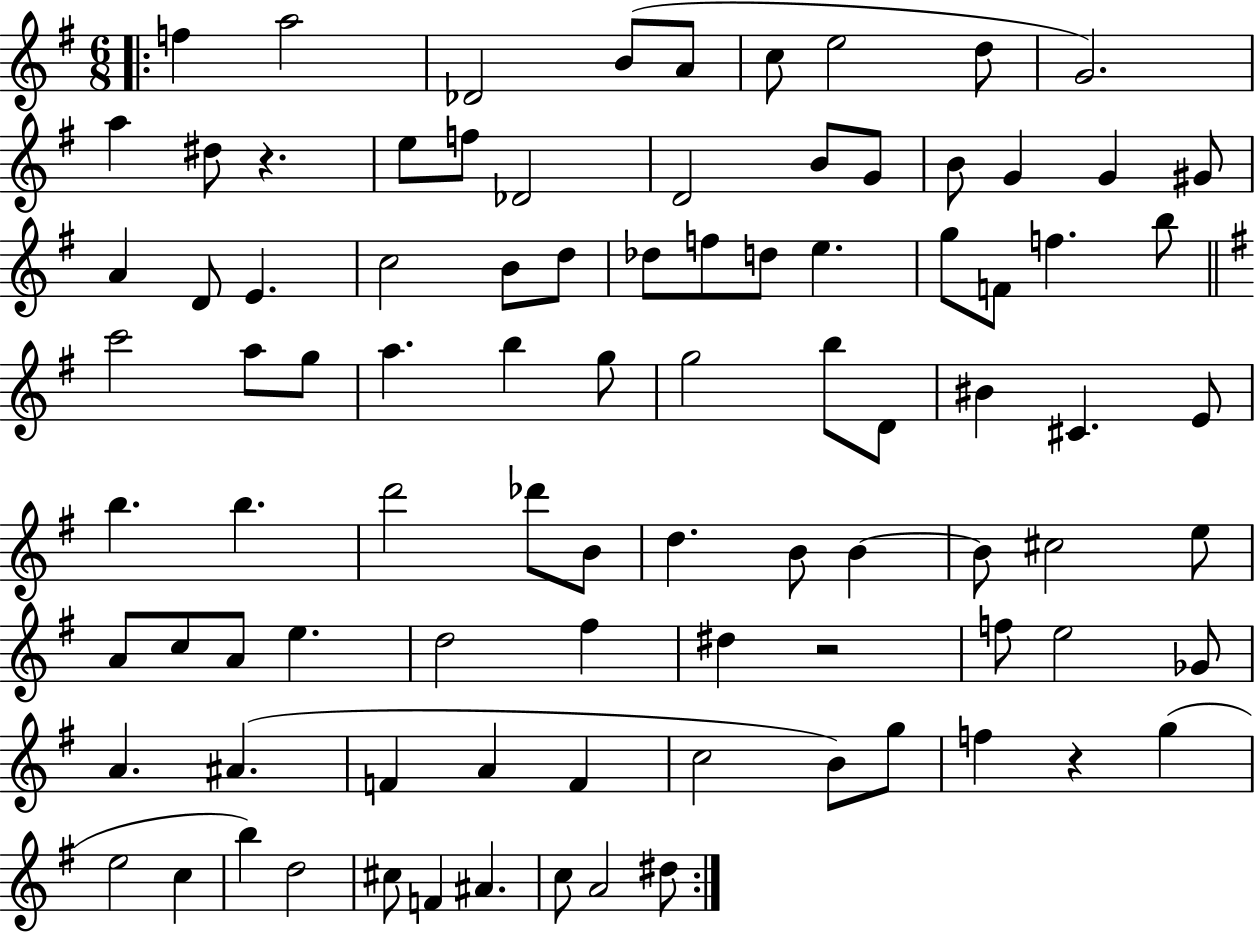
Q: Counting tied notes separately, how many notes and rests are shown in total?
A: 91